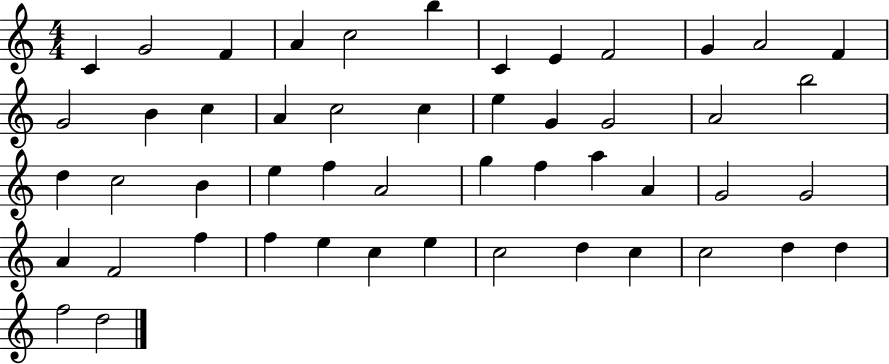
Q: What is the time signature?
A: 4/4